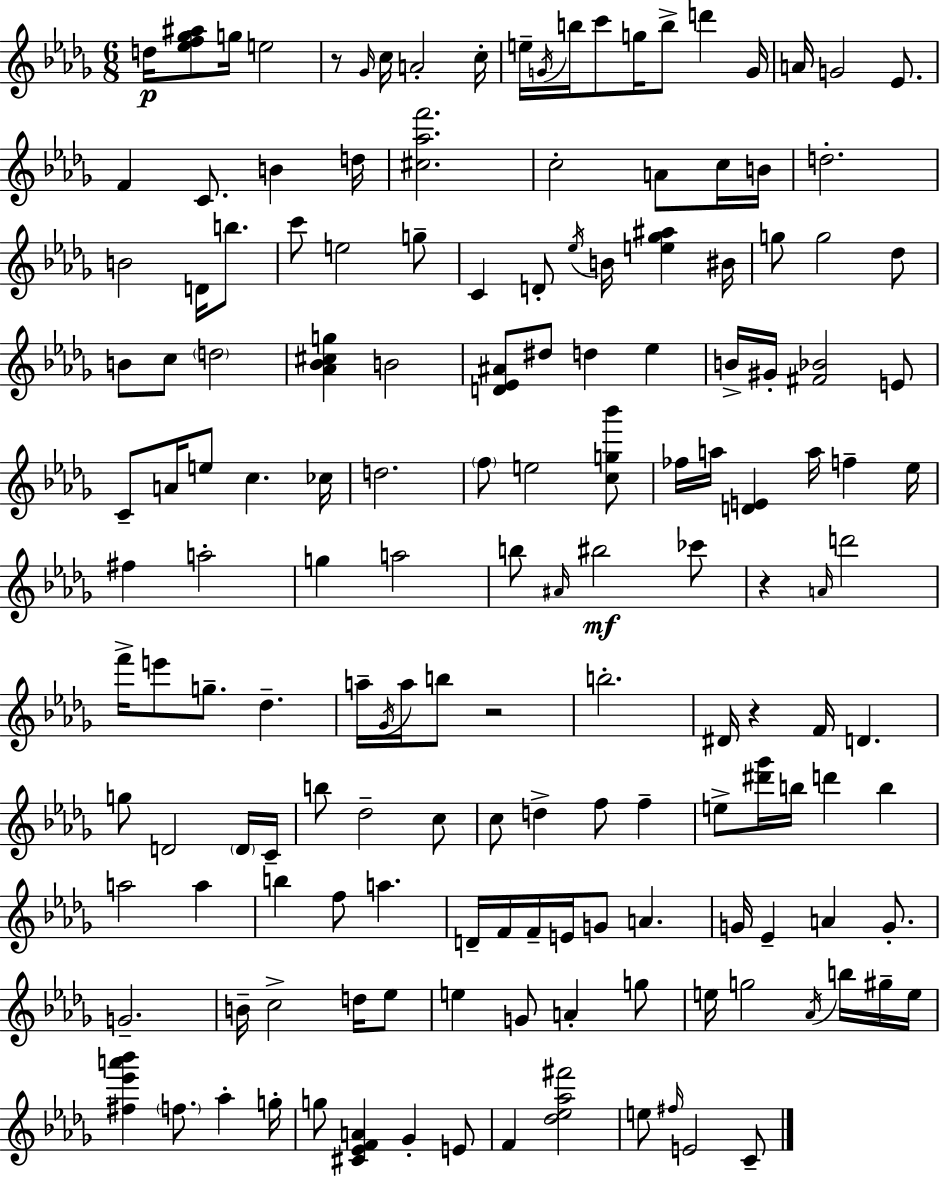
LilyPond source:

{
  \clef treble
  \numericTimeSignature
  \time 6/8
  \key bes \minor
  d''16\p <ees'' f'' ges'' ais''>8 g''16 e''2 | r8 \grace { ges'16 } c''16 a'2-. c''16-. | e''16-- \acciaccatura { g'16 } b''16 c'''8 g''16 b''8-> d'''4 g'16 | a'16 g'2 ees'8. | \break f'4 c'8. b'4 d''16 | <cis'' aes'' f'''>2. | c''2-. a'8 c''16 b'16 | d''2.-. | \break b'2 d'16 b''8. | c'''8 e''2 g''8-- | c'4 d'8-. \acciaccatura { ees''16 } b'16 <e'' ges'' ais''>4 bis'16 | g''8 g''2 des''8 | \break b'8 c''8 \parenthesize d''2 | <aes' bes' cis'' g''>4 b'2 | <d' ees' ais'>8 dis''8 d''4 ees''4 | b'16-> gis'16-. <fis' bes'>2 e'8 | \break c'8-- a'16 e''8 c''4. ces''16 | d''2. | \parenthesize f''8 e''2 <c'' g'' bes'''>8 | fes''16 a''16 <d' e'>4 a''16 f''4-- ees''16 | \break fis''4 a''2-. | g''4 a''2 | b''8 \grace { ais'16 } bis''2\mf ces'''8 | r4 \grace { a'16 } d'''2 | \break f'''16-> e'''8 g''8.-- des''4.-- | a''16-- \acciaccatura { ges'16 } a''16 b''8 r2 | b''2.-. | dis'16 r4 f'16 d'4. | \break g''8 d'2 \parenthesize d'16 c'16-- | b''8 des''2-- c''8 | c''8 d''4-> f''8 f''4-- | e''8-> <dis''' ges'''>16 b''16 d'''4 b''4 | \break a''2 a''4 | b''4 f''8 a''4. | d'16-- f'16 f'16-- e'16 g'8 a'4. | g'16 ees'4-- a'4 g'8.-. | \break g'2.-- | b'16-- c''2-> d''16 ees''8 | e''4 g'8 a'4-. g''8 | e''16 g''2 \acciaccatura { aes'16 } b''16 gis''16-- e''16 | \break <fis'' ees''' a''' bes'''>4 \parenthesize f''8. aes''4-. g''16-. | g''8 <cis' ees' f' a'>4 ges'4-. e'8 | f'4 <des'' ees'' aes'' fis'''>2 | e''8 \grace { fis''16 } e'2 c'8-- | \break \bar "|."
}